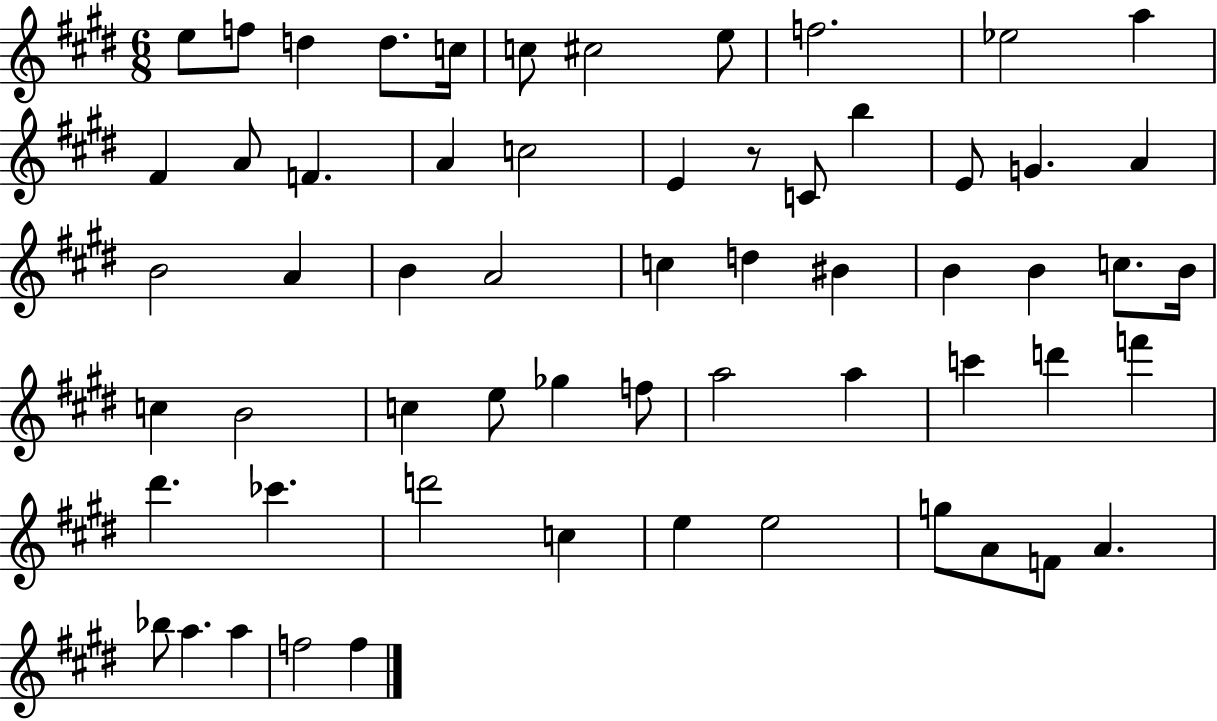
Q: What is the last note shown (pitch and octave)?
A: F5